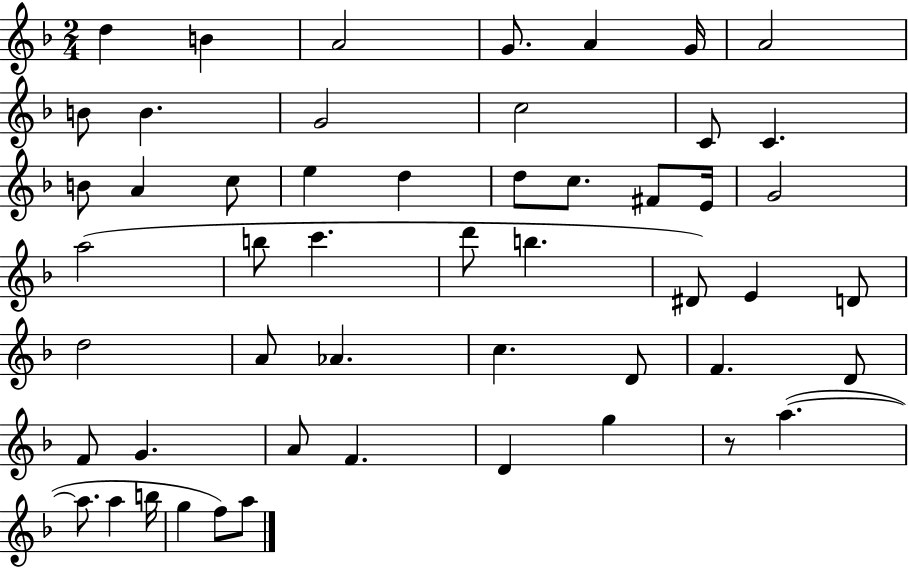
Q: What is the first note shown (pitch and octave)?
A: D5